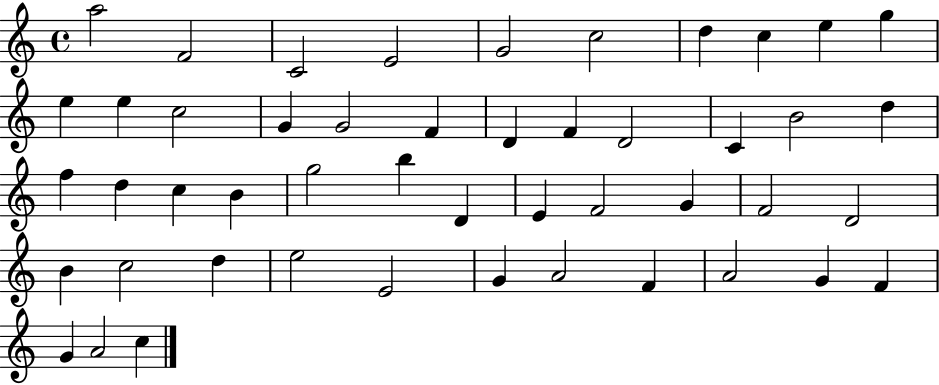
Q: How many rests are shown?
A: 0